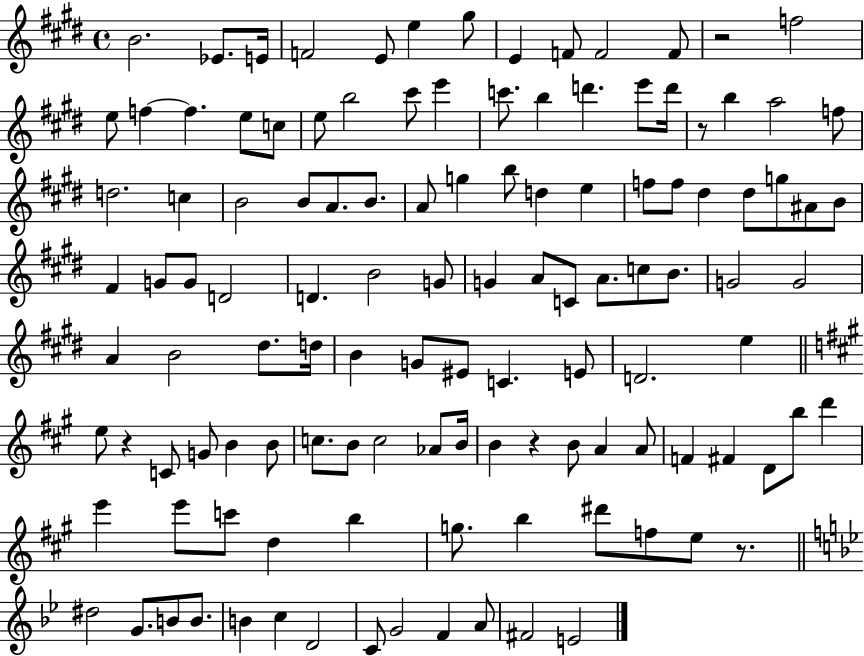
B4/h. Eb4/e. E4/s F4/h E4/e E5/q G#5/e E4/q F4/e F4/h F4/e R/h F5/h E5/e F5/q F5/q. E5/e C5/e E5/e B5/h C#6/e E6/q C6/e. B5/q D6/q. E6/e D6/s R/e B5/q A5/h F5/e D5/h. C5/q B4/h B4/e A4/e. B4/e. A4/e G5/q B5/e D5/q E5/q F5/e F5/e D#5/q D#5/e G5/e A#4/e B4/e F#4/q G4/e G4/e D4/h D4/q. B4/h G4/e G4/q A4/e C4/e A4/e. C5/e B4/e. G4/h G4/h A4/q B4/h D#5/e. D5/s B4/q G4/e E#4/e C4/q. E4/e D4/h. E5/q E5/e R/q C4/e G4/e B4/q B4/e C5/e. B4/e C5/h Ab4/e B4/s B4/q R/q B4/e A4/q A4/e F4/q F#4/q D4/e B5/e D6/q E6/q E6/e C6/e D5/q B5/q G5/e. B5/q D#6/e F5/e E5/e R/e. D#5/h G4/e. B4/e B4/e. B4/q C5/q D4/h C4/e G4/h F4/q A4/e F#4/h E4/h